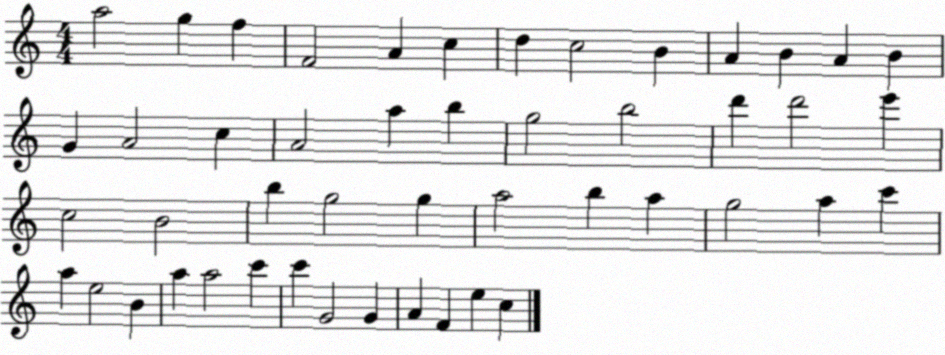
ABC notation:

X:1
T:
M:4/4
L:1/8
K:C
a4 g2 f2 | F4 A2 c2 | d2 c4 B2 | A2 B2 A2 B2 |
G2 A4 c2 | A4 a2 b2 | g4 b4 | d'2 d'4 e'2 |
c4 B4 | b2 g4 g2 | a4 b2 a2 | g4 a2 c'2 |
a2 e4 B2 | a2 a4 c'2 | c'2 G4 G2 | A2 F2 e2 c2 |]